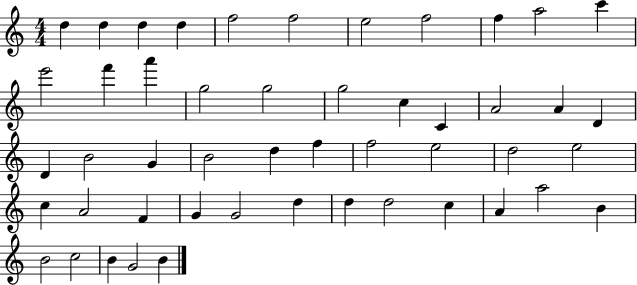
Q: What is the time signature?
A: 4/4